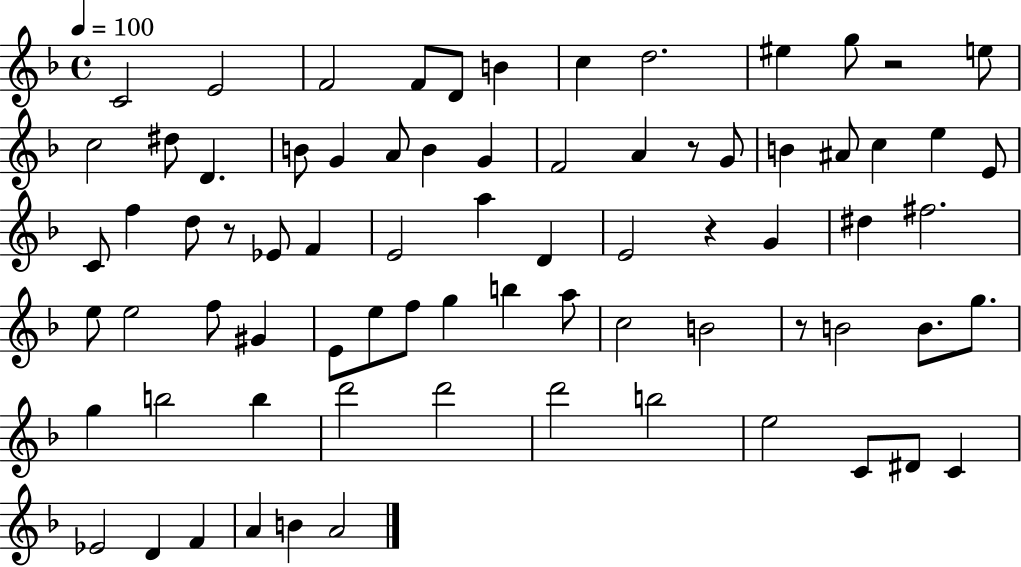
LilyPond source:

{
  \clef treble
  \time 4/4
  \defaultTimeSignature
  \key f \major
  \tempo 4 = 100
  c'2 e'2 | f'2 f'8 d'8 b'4 | c''4 d''2. | eis''4 g''8 r2 e''8 | \break c''2 dis''8 d'4. | b'8 g'4 a'8 b'4 g'4 | f'2 a'4 r8 g'8 | b'4 ais'8 c''4 e''4 e'8 | \break c'8 f''4 d''8 r8 ees'8 f'4 | e'2 a''4 d'4 | e'2 r4 g'4 | dis''4 fis''2. | \break e''8 e''2 f''8 gis'4 | e'8 e''8 f''8 g''4 b''4 a''8 | c''2 b'2 | r8 b'2 b'8. g''8. | \break g''4 b''2 b''4 | d'''2 d'''2 | d'''2 b''2 | e''2 c'8 dis'8 c'4 | \break ees'2 d'4 f'4 | a'4 b'4 a'2 | \bar "|."
}